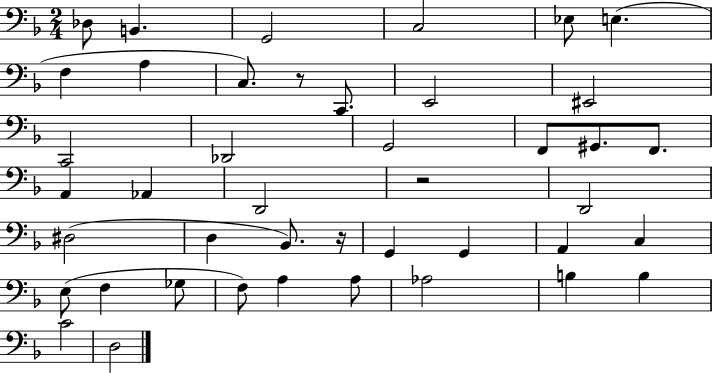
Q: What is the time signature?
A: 2/4